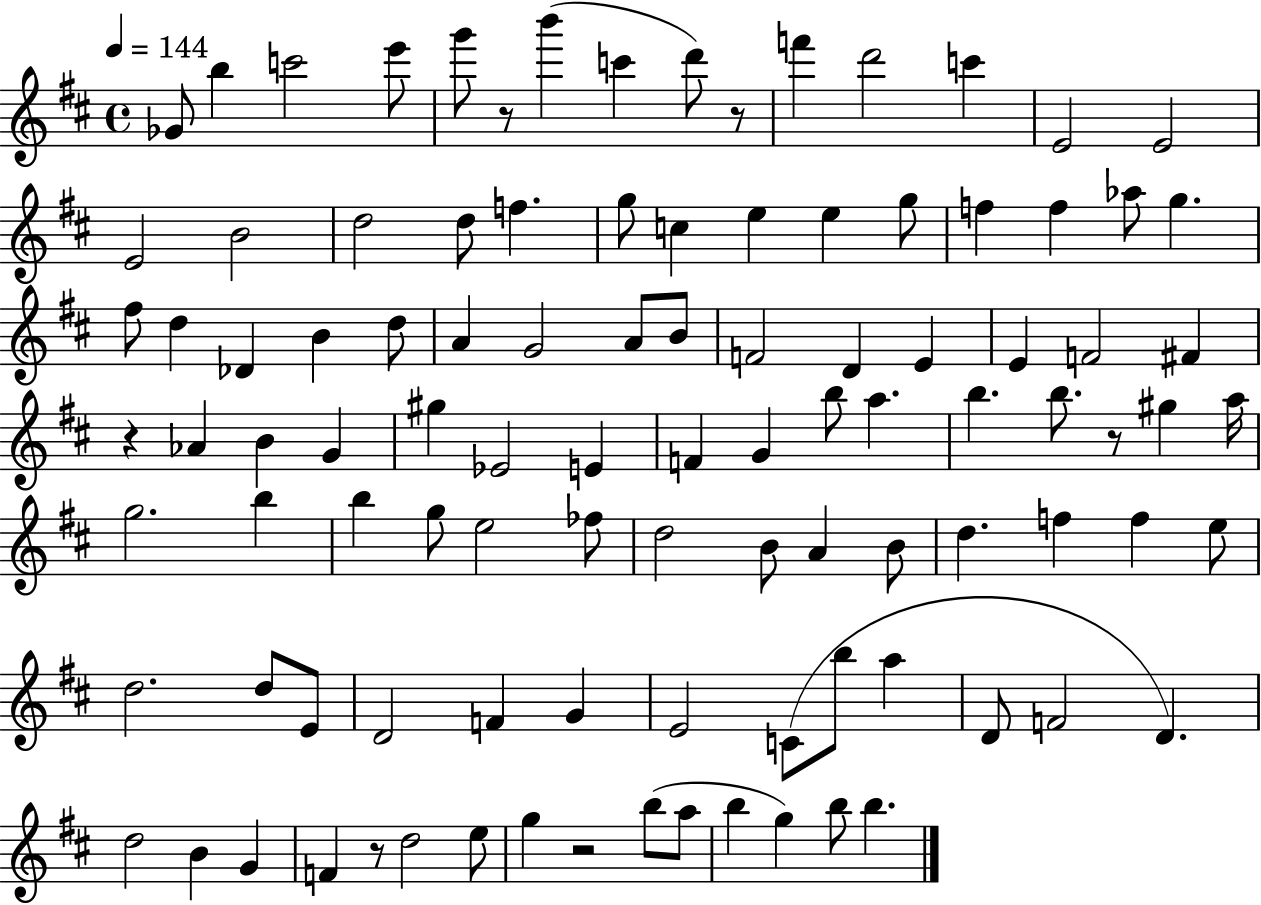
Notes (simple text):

Gb4/e B5/q C6/h E6/e G6/e R/e B6/q C6/q D6/e R/e F6/q D6/h C6/q E4/h E4/h E4/h B4/h D5/h D5/e F5/q. G5/e C5/q E5/q E5/q G5/e F5/q F5/q Ab5/e G5/q. F#5/e D5/q Db4/q B4/q D5/e A4/q G4/h A4/e B4/e F4/h D4/q E4/q E4/q F4/h F#4/q R/q Ab4/q B4/q G4/q G#5/q Eb4/h E4/q F4/q G4/q B5/e A5/q. B5/q. B5/e. R/e G#5/q A5/s G5/h. B5/q B5/q G5/e E5/h Fb5/e D5/h B4/e A4/q B4/e D5/q. F5/q F5/q E5/e D5/h. D5/e E4/e D4/h F4/q G4/q E4/h C4/e B5/e A5/q D4/e F4/h D4/q. D5/h B4/q G4/q F4/q R/e D5/h E5/e G5/q R/h B5/e A5/e B5/q G5/q B5/e B5/q.